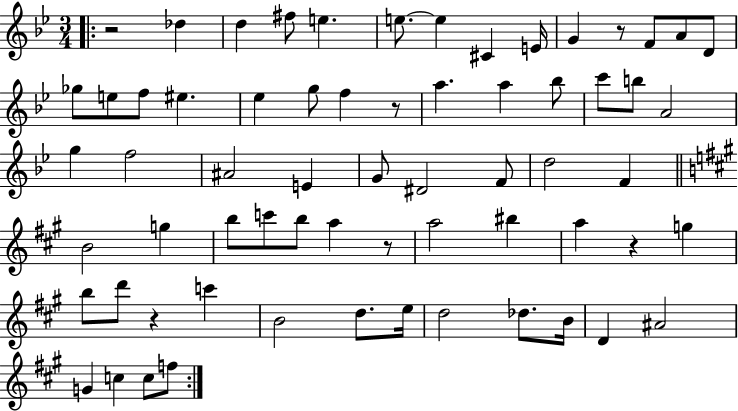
{
  \clef treble
  \numericTimeSignature
  \time 3/4
  \key bes \major
  \repeat volta 2 { \bar ".|:" r2 des''4 | d''4 fis''8 e''4. | e''8.~ e''4 cis'4 e'16 | g'4 r8 f'8 a'8 d'8 | \break ges''8 e''8 f''8 eis''4. | ees''4 g''8 f''4 r8 | a''4. a''4 bes''8 | c'''8 b''8 a'2 | \break g''4 f''2 | ais'2 e'4 | g'8 dis'2 f'8 | d''2 f'4 | \break \bar "||" \break \key a \major b'2 g''4 | b''8 c'''8 b''8 a''4 r8 | a''2 bis''4 | a''4 r4 g''4 | \break b''8 d'''8 r4 c'''4 | b'2 d''8. e''16 | d''2 des''8. b'16 | d'4 ais'2 | \break g'4 c''4 c''8 f''8 | }
}